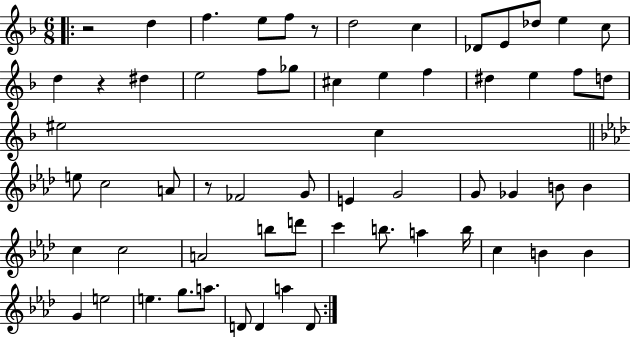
{
  \clef treble
  \numericTimeSignature
  \time 6/8
  \key f \major
  \repeat volta 2 { \bar ".|:" r2 d''4 | f''4. e''8 f''8 r8 | d''2 c''4 | des'8 e'8 des''8 e''4 c''8 | \break d''4 r4 dis''4 | e''2 f''8 ges''8 | cis''4 e''4 f''4 | dis''4 e''4 f''8 d''8 | \break eis''2 c''4 | \bar "||" \break \key f \minor e''8 c''2 a'8 | r8 fes'2 g'8 | e'4 g'2 | g'8 ges'4 b'8 b'4 | \break c''4 c''2 | a'2 b''8 d'''8 | c'''4 b''8. a''4 b''16 | c''4 b'4 b'4 | \break g'4 e''2 | e''4. g''8. a''8. | d'8 d'4 a''4 d'8 | }
}